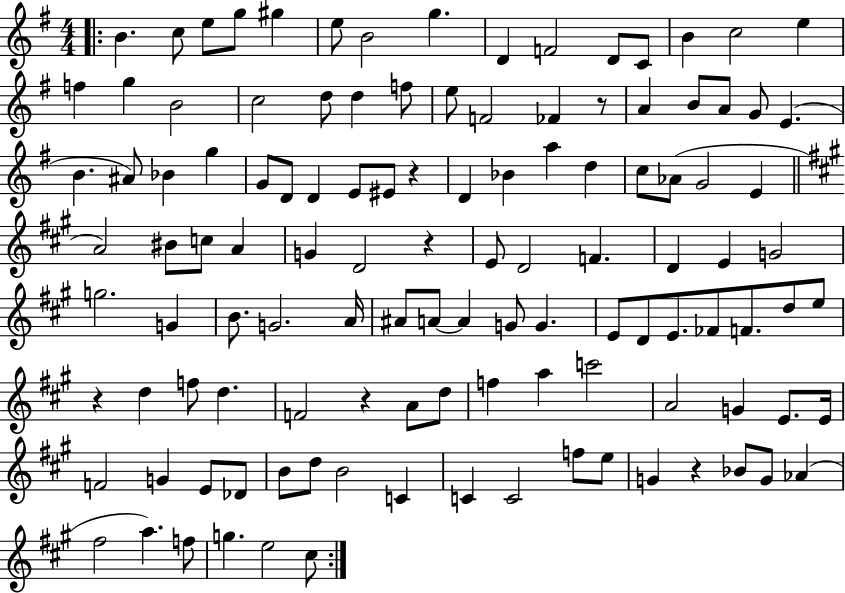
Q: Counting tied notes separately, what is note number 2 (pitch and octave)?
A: C5